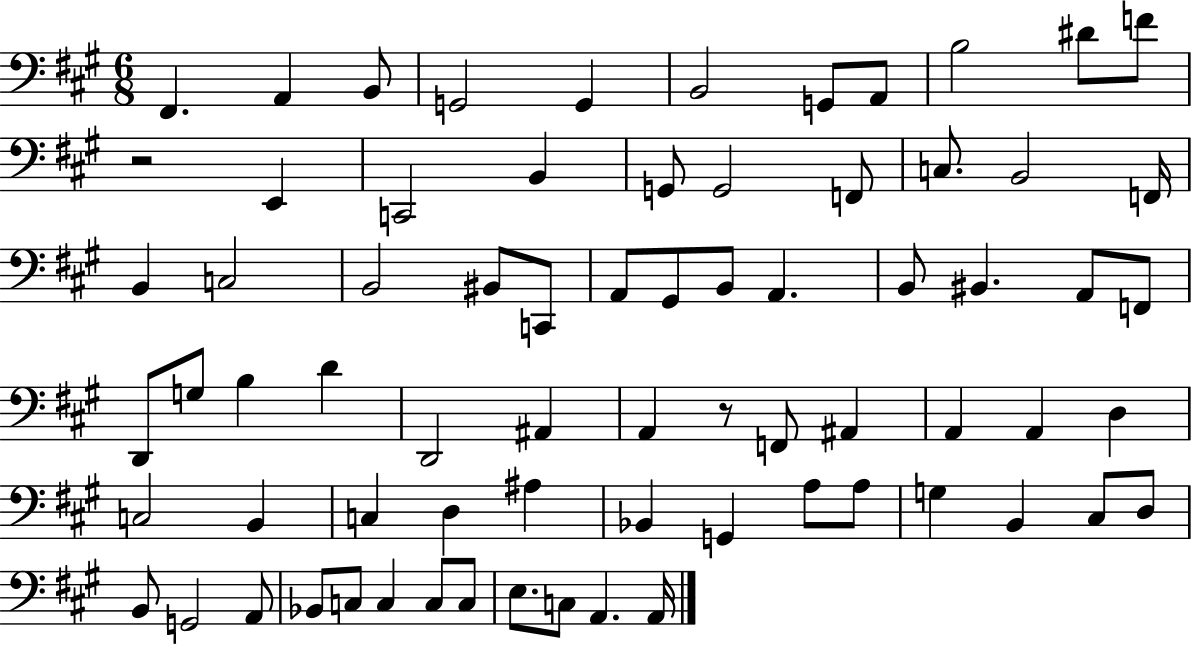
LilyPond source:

{
  \clef bass
  \numericTimeSignature
  \time 6/8
  \key a \major
  fis,4. a,4 b,8 | g,2 g,4 | b,2 g,8 a,8 | b2 dis'8 f'8 | \break r2 e,4 | c,2 b,4 | g,8 g,2 f,8 | c8. b,2 f,16 | \break b,4 c2 | b,2 bis,8 c,8 | a,8 gis,8 b,8 a,4. | b,8 bis,4. a,8 f,8 | \break d,8 g8 b4 d'4 | d,2 ais,4 | a,4 r8 f,8 ais,4 | a,4 a,4 d4 | \break c2 b,4 | c4 d4 ais4 | bes,4 g,4 a8 a8 | g4 b,4 cis8 d8 | \break b,8 g,2 a,8 | bes,8 c8 c4 c8 c8 | e8. c8 a,4. a,16 | \bar "|."
}